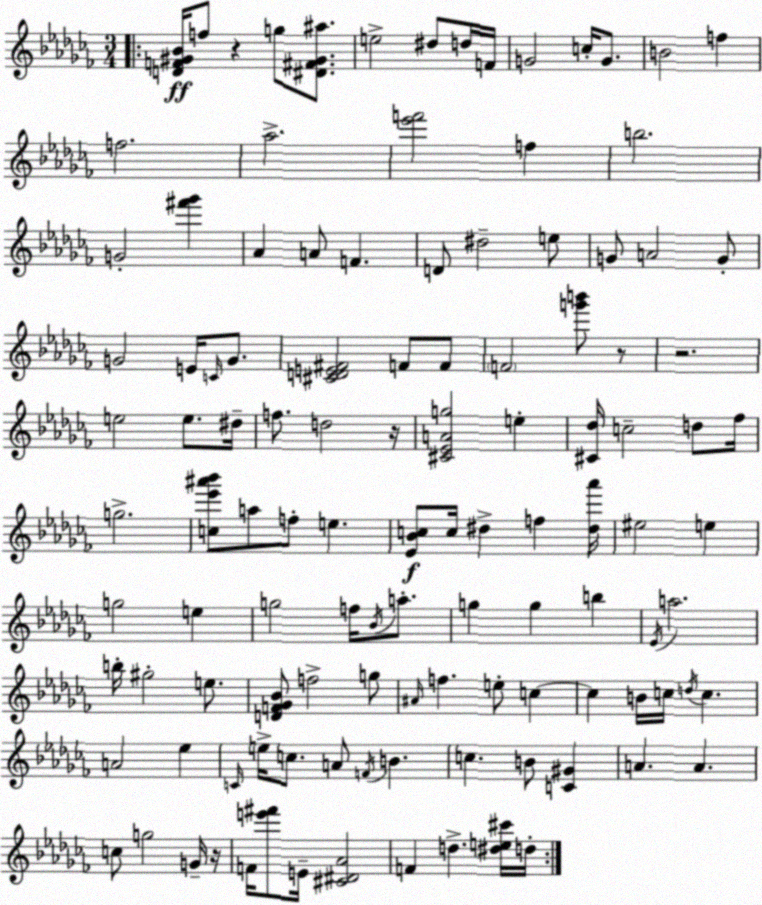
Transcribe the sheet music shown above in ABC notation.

X:1
T:
M:3/4
L:1/8
K:Abm
|: !ff![=D=F^GB]/2 =f z2 =g [^D^F^G^a]3/2 | !accent!=e4 ^d =d/2 =F/2 | =G4 .=c/2 =G3/2 | =B4 =f2 |
=f6 | !accent!a6 | [e'=f']4 =f2 | =b6 |
.=G4 [^f'_g']2 | A2 =A =F3 | =D !tenuto!^d4 =e | =G =A4 .=G |
=G4 =E/2 {=C/2} =G3/2 | [^C=D=E^F]4 =F =F | =F4 [=g'=b'] z | z6 |
=e4 =e3/2 !tenuto!^d/2 | =f3/2 =d4 z/2 | [^CE=A=g]4 .=e2 | [^Cd]/2 !tenuto!=c4 =d f/2 |
!accent!=g6 | [=ce'^a'b'] =a .=f =e3 | !f![EB=c] =c/2 !accent!^d2 =f2 [^da']/2 | ^e4 =e2 |
=g4 =e2 | =g4 =f/2 {/B/2} .=a3/2 | =g2 =g2 =b2 | {/E/2} =a6 |
.=b/2 .^g4 =e3/2 | [=D=FGB] !accent!=f4 =g | {^A/2} =f3 .=e =c2- | =c2 =B/2 =c/2 {/=d/2} =c3 |
=A4 e2 | {=C/2} !accent!=e/2 =c3/2 =A {/=F/2} =B3 | =c3 =B [=C^G]2 | =A3 =A3 |
=c =g4 !tenuto!=G/2 z/2 | =F/2 [=e'^f'] !tenuto!=E/2 [^C^DA]4 | =F2 !accent!=d3 [^d=e^c']/2 .=d/2 :|